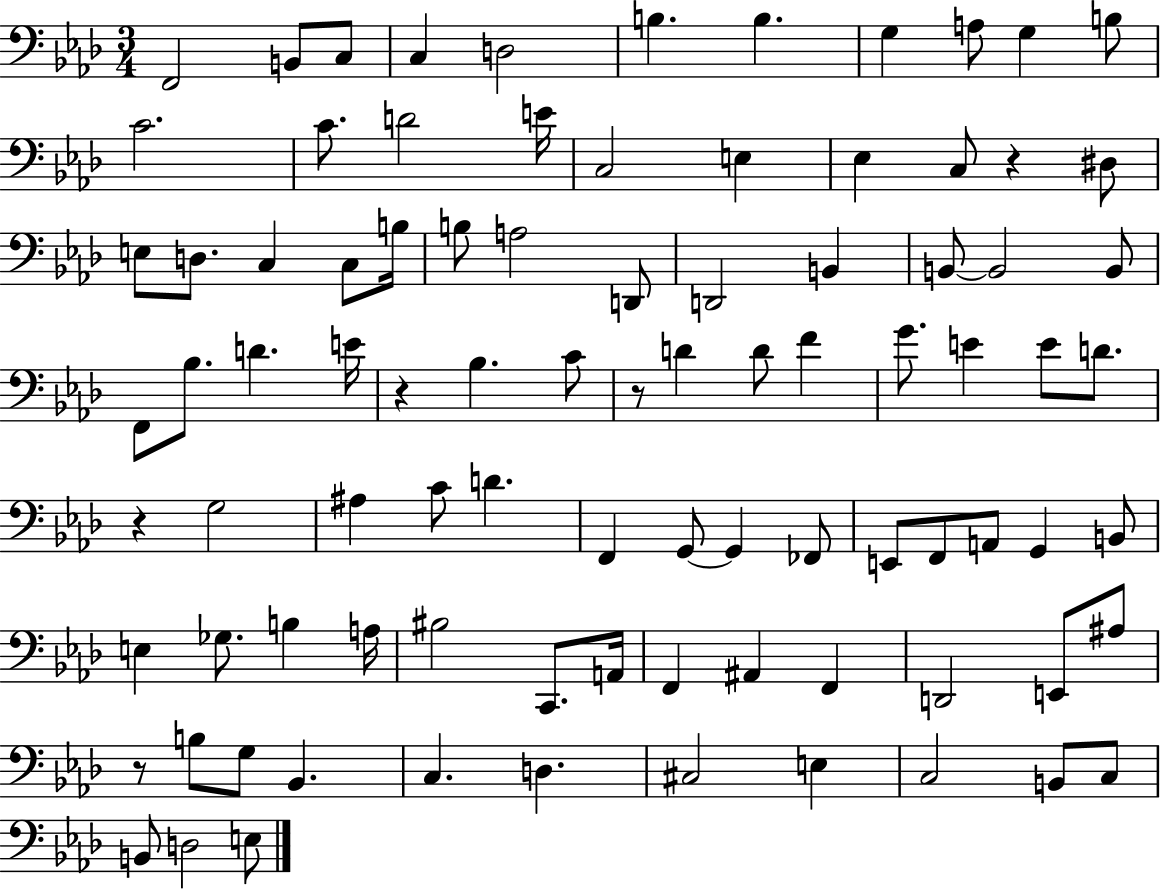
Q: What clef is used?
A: bass